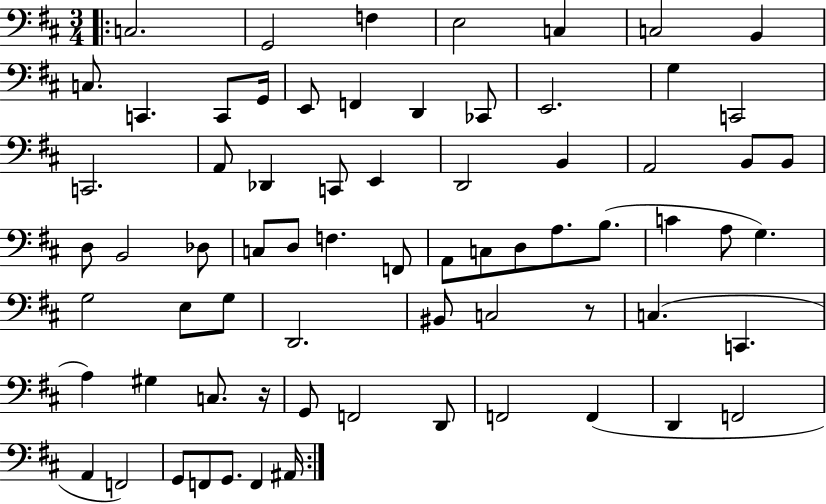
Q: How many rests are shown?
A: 2